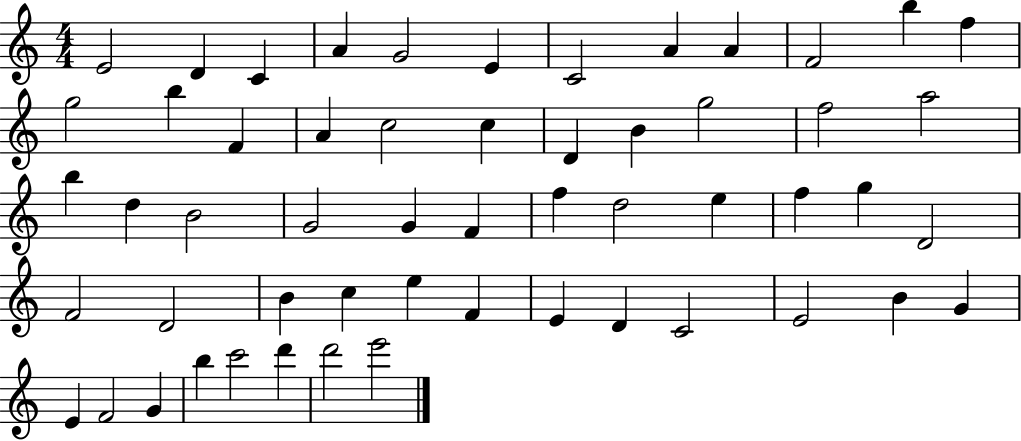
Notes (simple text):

E4/h D4/q C4/q A4/q G4/h E4/q C4/h A4/q A4/q F4/h B5/q F5/q G5/h B5/q F4/q A4/q C5/h C5/q D4/q B4/q G5/h F5/h A5/h B5/q D5/q B4/h G4/h G4/q F4/q F5/q D5/h E5/q F5/q G5/q D4/h F4/h D4/h B4/q C5/q E5/q F4/q E4/q D4/q C4/h E4/h B4/q G4/q E4/q F4/h G4/q B5/q C6/h D6/q D6/h E6/h